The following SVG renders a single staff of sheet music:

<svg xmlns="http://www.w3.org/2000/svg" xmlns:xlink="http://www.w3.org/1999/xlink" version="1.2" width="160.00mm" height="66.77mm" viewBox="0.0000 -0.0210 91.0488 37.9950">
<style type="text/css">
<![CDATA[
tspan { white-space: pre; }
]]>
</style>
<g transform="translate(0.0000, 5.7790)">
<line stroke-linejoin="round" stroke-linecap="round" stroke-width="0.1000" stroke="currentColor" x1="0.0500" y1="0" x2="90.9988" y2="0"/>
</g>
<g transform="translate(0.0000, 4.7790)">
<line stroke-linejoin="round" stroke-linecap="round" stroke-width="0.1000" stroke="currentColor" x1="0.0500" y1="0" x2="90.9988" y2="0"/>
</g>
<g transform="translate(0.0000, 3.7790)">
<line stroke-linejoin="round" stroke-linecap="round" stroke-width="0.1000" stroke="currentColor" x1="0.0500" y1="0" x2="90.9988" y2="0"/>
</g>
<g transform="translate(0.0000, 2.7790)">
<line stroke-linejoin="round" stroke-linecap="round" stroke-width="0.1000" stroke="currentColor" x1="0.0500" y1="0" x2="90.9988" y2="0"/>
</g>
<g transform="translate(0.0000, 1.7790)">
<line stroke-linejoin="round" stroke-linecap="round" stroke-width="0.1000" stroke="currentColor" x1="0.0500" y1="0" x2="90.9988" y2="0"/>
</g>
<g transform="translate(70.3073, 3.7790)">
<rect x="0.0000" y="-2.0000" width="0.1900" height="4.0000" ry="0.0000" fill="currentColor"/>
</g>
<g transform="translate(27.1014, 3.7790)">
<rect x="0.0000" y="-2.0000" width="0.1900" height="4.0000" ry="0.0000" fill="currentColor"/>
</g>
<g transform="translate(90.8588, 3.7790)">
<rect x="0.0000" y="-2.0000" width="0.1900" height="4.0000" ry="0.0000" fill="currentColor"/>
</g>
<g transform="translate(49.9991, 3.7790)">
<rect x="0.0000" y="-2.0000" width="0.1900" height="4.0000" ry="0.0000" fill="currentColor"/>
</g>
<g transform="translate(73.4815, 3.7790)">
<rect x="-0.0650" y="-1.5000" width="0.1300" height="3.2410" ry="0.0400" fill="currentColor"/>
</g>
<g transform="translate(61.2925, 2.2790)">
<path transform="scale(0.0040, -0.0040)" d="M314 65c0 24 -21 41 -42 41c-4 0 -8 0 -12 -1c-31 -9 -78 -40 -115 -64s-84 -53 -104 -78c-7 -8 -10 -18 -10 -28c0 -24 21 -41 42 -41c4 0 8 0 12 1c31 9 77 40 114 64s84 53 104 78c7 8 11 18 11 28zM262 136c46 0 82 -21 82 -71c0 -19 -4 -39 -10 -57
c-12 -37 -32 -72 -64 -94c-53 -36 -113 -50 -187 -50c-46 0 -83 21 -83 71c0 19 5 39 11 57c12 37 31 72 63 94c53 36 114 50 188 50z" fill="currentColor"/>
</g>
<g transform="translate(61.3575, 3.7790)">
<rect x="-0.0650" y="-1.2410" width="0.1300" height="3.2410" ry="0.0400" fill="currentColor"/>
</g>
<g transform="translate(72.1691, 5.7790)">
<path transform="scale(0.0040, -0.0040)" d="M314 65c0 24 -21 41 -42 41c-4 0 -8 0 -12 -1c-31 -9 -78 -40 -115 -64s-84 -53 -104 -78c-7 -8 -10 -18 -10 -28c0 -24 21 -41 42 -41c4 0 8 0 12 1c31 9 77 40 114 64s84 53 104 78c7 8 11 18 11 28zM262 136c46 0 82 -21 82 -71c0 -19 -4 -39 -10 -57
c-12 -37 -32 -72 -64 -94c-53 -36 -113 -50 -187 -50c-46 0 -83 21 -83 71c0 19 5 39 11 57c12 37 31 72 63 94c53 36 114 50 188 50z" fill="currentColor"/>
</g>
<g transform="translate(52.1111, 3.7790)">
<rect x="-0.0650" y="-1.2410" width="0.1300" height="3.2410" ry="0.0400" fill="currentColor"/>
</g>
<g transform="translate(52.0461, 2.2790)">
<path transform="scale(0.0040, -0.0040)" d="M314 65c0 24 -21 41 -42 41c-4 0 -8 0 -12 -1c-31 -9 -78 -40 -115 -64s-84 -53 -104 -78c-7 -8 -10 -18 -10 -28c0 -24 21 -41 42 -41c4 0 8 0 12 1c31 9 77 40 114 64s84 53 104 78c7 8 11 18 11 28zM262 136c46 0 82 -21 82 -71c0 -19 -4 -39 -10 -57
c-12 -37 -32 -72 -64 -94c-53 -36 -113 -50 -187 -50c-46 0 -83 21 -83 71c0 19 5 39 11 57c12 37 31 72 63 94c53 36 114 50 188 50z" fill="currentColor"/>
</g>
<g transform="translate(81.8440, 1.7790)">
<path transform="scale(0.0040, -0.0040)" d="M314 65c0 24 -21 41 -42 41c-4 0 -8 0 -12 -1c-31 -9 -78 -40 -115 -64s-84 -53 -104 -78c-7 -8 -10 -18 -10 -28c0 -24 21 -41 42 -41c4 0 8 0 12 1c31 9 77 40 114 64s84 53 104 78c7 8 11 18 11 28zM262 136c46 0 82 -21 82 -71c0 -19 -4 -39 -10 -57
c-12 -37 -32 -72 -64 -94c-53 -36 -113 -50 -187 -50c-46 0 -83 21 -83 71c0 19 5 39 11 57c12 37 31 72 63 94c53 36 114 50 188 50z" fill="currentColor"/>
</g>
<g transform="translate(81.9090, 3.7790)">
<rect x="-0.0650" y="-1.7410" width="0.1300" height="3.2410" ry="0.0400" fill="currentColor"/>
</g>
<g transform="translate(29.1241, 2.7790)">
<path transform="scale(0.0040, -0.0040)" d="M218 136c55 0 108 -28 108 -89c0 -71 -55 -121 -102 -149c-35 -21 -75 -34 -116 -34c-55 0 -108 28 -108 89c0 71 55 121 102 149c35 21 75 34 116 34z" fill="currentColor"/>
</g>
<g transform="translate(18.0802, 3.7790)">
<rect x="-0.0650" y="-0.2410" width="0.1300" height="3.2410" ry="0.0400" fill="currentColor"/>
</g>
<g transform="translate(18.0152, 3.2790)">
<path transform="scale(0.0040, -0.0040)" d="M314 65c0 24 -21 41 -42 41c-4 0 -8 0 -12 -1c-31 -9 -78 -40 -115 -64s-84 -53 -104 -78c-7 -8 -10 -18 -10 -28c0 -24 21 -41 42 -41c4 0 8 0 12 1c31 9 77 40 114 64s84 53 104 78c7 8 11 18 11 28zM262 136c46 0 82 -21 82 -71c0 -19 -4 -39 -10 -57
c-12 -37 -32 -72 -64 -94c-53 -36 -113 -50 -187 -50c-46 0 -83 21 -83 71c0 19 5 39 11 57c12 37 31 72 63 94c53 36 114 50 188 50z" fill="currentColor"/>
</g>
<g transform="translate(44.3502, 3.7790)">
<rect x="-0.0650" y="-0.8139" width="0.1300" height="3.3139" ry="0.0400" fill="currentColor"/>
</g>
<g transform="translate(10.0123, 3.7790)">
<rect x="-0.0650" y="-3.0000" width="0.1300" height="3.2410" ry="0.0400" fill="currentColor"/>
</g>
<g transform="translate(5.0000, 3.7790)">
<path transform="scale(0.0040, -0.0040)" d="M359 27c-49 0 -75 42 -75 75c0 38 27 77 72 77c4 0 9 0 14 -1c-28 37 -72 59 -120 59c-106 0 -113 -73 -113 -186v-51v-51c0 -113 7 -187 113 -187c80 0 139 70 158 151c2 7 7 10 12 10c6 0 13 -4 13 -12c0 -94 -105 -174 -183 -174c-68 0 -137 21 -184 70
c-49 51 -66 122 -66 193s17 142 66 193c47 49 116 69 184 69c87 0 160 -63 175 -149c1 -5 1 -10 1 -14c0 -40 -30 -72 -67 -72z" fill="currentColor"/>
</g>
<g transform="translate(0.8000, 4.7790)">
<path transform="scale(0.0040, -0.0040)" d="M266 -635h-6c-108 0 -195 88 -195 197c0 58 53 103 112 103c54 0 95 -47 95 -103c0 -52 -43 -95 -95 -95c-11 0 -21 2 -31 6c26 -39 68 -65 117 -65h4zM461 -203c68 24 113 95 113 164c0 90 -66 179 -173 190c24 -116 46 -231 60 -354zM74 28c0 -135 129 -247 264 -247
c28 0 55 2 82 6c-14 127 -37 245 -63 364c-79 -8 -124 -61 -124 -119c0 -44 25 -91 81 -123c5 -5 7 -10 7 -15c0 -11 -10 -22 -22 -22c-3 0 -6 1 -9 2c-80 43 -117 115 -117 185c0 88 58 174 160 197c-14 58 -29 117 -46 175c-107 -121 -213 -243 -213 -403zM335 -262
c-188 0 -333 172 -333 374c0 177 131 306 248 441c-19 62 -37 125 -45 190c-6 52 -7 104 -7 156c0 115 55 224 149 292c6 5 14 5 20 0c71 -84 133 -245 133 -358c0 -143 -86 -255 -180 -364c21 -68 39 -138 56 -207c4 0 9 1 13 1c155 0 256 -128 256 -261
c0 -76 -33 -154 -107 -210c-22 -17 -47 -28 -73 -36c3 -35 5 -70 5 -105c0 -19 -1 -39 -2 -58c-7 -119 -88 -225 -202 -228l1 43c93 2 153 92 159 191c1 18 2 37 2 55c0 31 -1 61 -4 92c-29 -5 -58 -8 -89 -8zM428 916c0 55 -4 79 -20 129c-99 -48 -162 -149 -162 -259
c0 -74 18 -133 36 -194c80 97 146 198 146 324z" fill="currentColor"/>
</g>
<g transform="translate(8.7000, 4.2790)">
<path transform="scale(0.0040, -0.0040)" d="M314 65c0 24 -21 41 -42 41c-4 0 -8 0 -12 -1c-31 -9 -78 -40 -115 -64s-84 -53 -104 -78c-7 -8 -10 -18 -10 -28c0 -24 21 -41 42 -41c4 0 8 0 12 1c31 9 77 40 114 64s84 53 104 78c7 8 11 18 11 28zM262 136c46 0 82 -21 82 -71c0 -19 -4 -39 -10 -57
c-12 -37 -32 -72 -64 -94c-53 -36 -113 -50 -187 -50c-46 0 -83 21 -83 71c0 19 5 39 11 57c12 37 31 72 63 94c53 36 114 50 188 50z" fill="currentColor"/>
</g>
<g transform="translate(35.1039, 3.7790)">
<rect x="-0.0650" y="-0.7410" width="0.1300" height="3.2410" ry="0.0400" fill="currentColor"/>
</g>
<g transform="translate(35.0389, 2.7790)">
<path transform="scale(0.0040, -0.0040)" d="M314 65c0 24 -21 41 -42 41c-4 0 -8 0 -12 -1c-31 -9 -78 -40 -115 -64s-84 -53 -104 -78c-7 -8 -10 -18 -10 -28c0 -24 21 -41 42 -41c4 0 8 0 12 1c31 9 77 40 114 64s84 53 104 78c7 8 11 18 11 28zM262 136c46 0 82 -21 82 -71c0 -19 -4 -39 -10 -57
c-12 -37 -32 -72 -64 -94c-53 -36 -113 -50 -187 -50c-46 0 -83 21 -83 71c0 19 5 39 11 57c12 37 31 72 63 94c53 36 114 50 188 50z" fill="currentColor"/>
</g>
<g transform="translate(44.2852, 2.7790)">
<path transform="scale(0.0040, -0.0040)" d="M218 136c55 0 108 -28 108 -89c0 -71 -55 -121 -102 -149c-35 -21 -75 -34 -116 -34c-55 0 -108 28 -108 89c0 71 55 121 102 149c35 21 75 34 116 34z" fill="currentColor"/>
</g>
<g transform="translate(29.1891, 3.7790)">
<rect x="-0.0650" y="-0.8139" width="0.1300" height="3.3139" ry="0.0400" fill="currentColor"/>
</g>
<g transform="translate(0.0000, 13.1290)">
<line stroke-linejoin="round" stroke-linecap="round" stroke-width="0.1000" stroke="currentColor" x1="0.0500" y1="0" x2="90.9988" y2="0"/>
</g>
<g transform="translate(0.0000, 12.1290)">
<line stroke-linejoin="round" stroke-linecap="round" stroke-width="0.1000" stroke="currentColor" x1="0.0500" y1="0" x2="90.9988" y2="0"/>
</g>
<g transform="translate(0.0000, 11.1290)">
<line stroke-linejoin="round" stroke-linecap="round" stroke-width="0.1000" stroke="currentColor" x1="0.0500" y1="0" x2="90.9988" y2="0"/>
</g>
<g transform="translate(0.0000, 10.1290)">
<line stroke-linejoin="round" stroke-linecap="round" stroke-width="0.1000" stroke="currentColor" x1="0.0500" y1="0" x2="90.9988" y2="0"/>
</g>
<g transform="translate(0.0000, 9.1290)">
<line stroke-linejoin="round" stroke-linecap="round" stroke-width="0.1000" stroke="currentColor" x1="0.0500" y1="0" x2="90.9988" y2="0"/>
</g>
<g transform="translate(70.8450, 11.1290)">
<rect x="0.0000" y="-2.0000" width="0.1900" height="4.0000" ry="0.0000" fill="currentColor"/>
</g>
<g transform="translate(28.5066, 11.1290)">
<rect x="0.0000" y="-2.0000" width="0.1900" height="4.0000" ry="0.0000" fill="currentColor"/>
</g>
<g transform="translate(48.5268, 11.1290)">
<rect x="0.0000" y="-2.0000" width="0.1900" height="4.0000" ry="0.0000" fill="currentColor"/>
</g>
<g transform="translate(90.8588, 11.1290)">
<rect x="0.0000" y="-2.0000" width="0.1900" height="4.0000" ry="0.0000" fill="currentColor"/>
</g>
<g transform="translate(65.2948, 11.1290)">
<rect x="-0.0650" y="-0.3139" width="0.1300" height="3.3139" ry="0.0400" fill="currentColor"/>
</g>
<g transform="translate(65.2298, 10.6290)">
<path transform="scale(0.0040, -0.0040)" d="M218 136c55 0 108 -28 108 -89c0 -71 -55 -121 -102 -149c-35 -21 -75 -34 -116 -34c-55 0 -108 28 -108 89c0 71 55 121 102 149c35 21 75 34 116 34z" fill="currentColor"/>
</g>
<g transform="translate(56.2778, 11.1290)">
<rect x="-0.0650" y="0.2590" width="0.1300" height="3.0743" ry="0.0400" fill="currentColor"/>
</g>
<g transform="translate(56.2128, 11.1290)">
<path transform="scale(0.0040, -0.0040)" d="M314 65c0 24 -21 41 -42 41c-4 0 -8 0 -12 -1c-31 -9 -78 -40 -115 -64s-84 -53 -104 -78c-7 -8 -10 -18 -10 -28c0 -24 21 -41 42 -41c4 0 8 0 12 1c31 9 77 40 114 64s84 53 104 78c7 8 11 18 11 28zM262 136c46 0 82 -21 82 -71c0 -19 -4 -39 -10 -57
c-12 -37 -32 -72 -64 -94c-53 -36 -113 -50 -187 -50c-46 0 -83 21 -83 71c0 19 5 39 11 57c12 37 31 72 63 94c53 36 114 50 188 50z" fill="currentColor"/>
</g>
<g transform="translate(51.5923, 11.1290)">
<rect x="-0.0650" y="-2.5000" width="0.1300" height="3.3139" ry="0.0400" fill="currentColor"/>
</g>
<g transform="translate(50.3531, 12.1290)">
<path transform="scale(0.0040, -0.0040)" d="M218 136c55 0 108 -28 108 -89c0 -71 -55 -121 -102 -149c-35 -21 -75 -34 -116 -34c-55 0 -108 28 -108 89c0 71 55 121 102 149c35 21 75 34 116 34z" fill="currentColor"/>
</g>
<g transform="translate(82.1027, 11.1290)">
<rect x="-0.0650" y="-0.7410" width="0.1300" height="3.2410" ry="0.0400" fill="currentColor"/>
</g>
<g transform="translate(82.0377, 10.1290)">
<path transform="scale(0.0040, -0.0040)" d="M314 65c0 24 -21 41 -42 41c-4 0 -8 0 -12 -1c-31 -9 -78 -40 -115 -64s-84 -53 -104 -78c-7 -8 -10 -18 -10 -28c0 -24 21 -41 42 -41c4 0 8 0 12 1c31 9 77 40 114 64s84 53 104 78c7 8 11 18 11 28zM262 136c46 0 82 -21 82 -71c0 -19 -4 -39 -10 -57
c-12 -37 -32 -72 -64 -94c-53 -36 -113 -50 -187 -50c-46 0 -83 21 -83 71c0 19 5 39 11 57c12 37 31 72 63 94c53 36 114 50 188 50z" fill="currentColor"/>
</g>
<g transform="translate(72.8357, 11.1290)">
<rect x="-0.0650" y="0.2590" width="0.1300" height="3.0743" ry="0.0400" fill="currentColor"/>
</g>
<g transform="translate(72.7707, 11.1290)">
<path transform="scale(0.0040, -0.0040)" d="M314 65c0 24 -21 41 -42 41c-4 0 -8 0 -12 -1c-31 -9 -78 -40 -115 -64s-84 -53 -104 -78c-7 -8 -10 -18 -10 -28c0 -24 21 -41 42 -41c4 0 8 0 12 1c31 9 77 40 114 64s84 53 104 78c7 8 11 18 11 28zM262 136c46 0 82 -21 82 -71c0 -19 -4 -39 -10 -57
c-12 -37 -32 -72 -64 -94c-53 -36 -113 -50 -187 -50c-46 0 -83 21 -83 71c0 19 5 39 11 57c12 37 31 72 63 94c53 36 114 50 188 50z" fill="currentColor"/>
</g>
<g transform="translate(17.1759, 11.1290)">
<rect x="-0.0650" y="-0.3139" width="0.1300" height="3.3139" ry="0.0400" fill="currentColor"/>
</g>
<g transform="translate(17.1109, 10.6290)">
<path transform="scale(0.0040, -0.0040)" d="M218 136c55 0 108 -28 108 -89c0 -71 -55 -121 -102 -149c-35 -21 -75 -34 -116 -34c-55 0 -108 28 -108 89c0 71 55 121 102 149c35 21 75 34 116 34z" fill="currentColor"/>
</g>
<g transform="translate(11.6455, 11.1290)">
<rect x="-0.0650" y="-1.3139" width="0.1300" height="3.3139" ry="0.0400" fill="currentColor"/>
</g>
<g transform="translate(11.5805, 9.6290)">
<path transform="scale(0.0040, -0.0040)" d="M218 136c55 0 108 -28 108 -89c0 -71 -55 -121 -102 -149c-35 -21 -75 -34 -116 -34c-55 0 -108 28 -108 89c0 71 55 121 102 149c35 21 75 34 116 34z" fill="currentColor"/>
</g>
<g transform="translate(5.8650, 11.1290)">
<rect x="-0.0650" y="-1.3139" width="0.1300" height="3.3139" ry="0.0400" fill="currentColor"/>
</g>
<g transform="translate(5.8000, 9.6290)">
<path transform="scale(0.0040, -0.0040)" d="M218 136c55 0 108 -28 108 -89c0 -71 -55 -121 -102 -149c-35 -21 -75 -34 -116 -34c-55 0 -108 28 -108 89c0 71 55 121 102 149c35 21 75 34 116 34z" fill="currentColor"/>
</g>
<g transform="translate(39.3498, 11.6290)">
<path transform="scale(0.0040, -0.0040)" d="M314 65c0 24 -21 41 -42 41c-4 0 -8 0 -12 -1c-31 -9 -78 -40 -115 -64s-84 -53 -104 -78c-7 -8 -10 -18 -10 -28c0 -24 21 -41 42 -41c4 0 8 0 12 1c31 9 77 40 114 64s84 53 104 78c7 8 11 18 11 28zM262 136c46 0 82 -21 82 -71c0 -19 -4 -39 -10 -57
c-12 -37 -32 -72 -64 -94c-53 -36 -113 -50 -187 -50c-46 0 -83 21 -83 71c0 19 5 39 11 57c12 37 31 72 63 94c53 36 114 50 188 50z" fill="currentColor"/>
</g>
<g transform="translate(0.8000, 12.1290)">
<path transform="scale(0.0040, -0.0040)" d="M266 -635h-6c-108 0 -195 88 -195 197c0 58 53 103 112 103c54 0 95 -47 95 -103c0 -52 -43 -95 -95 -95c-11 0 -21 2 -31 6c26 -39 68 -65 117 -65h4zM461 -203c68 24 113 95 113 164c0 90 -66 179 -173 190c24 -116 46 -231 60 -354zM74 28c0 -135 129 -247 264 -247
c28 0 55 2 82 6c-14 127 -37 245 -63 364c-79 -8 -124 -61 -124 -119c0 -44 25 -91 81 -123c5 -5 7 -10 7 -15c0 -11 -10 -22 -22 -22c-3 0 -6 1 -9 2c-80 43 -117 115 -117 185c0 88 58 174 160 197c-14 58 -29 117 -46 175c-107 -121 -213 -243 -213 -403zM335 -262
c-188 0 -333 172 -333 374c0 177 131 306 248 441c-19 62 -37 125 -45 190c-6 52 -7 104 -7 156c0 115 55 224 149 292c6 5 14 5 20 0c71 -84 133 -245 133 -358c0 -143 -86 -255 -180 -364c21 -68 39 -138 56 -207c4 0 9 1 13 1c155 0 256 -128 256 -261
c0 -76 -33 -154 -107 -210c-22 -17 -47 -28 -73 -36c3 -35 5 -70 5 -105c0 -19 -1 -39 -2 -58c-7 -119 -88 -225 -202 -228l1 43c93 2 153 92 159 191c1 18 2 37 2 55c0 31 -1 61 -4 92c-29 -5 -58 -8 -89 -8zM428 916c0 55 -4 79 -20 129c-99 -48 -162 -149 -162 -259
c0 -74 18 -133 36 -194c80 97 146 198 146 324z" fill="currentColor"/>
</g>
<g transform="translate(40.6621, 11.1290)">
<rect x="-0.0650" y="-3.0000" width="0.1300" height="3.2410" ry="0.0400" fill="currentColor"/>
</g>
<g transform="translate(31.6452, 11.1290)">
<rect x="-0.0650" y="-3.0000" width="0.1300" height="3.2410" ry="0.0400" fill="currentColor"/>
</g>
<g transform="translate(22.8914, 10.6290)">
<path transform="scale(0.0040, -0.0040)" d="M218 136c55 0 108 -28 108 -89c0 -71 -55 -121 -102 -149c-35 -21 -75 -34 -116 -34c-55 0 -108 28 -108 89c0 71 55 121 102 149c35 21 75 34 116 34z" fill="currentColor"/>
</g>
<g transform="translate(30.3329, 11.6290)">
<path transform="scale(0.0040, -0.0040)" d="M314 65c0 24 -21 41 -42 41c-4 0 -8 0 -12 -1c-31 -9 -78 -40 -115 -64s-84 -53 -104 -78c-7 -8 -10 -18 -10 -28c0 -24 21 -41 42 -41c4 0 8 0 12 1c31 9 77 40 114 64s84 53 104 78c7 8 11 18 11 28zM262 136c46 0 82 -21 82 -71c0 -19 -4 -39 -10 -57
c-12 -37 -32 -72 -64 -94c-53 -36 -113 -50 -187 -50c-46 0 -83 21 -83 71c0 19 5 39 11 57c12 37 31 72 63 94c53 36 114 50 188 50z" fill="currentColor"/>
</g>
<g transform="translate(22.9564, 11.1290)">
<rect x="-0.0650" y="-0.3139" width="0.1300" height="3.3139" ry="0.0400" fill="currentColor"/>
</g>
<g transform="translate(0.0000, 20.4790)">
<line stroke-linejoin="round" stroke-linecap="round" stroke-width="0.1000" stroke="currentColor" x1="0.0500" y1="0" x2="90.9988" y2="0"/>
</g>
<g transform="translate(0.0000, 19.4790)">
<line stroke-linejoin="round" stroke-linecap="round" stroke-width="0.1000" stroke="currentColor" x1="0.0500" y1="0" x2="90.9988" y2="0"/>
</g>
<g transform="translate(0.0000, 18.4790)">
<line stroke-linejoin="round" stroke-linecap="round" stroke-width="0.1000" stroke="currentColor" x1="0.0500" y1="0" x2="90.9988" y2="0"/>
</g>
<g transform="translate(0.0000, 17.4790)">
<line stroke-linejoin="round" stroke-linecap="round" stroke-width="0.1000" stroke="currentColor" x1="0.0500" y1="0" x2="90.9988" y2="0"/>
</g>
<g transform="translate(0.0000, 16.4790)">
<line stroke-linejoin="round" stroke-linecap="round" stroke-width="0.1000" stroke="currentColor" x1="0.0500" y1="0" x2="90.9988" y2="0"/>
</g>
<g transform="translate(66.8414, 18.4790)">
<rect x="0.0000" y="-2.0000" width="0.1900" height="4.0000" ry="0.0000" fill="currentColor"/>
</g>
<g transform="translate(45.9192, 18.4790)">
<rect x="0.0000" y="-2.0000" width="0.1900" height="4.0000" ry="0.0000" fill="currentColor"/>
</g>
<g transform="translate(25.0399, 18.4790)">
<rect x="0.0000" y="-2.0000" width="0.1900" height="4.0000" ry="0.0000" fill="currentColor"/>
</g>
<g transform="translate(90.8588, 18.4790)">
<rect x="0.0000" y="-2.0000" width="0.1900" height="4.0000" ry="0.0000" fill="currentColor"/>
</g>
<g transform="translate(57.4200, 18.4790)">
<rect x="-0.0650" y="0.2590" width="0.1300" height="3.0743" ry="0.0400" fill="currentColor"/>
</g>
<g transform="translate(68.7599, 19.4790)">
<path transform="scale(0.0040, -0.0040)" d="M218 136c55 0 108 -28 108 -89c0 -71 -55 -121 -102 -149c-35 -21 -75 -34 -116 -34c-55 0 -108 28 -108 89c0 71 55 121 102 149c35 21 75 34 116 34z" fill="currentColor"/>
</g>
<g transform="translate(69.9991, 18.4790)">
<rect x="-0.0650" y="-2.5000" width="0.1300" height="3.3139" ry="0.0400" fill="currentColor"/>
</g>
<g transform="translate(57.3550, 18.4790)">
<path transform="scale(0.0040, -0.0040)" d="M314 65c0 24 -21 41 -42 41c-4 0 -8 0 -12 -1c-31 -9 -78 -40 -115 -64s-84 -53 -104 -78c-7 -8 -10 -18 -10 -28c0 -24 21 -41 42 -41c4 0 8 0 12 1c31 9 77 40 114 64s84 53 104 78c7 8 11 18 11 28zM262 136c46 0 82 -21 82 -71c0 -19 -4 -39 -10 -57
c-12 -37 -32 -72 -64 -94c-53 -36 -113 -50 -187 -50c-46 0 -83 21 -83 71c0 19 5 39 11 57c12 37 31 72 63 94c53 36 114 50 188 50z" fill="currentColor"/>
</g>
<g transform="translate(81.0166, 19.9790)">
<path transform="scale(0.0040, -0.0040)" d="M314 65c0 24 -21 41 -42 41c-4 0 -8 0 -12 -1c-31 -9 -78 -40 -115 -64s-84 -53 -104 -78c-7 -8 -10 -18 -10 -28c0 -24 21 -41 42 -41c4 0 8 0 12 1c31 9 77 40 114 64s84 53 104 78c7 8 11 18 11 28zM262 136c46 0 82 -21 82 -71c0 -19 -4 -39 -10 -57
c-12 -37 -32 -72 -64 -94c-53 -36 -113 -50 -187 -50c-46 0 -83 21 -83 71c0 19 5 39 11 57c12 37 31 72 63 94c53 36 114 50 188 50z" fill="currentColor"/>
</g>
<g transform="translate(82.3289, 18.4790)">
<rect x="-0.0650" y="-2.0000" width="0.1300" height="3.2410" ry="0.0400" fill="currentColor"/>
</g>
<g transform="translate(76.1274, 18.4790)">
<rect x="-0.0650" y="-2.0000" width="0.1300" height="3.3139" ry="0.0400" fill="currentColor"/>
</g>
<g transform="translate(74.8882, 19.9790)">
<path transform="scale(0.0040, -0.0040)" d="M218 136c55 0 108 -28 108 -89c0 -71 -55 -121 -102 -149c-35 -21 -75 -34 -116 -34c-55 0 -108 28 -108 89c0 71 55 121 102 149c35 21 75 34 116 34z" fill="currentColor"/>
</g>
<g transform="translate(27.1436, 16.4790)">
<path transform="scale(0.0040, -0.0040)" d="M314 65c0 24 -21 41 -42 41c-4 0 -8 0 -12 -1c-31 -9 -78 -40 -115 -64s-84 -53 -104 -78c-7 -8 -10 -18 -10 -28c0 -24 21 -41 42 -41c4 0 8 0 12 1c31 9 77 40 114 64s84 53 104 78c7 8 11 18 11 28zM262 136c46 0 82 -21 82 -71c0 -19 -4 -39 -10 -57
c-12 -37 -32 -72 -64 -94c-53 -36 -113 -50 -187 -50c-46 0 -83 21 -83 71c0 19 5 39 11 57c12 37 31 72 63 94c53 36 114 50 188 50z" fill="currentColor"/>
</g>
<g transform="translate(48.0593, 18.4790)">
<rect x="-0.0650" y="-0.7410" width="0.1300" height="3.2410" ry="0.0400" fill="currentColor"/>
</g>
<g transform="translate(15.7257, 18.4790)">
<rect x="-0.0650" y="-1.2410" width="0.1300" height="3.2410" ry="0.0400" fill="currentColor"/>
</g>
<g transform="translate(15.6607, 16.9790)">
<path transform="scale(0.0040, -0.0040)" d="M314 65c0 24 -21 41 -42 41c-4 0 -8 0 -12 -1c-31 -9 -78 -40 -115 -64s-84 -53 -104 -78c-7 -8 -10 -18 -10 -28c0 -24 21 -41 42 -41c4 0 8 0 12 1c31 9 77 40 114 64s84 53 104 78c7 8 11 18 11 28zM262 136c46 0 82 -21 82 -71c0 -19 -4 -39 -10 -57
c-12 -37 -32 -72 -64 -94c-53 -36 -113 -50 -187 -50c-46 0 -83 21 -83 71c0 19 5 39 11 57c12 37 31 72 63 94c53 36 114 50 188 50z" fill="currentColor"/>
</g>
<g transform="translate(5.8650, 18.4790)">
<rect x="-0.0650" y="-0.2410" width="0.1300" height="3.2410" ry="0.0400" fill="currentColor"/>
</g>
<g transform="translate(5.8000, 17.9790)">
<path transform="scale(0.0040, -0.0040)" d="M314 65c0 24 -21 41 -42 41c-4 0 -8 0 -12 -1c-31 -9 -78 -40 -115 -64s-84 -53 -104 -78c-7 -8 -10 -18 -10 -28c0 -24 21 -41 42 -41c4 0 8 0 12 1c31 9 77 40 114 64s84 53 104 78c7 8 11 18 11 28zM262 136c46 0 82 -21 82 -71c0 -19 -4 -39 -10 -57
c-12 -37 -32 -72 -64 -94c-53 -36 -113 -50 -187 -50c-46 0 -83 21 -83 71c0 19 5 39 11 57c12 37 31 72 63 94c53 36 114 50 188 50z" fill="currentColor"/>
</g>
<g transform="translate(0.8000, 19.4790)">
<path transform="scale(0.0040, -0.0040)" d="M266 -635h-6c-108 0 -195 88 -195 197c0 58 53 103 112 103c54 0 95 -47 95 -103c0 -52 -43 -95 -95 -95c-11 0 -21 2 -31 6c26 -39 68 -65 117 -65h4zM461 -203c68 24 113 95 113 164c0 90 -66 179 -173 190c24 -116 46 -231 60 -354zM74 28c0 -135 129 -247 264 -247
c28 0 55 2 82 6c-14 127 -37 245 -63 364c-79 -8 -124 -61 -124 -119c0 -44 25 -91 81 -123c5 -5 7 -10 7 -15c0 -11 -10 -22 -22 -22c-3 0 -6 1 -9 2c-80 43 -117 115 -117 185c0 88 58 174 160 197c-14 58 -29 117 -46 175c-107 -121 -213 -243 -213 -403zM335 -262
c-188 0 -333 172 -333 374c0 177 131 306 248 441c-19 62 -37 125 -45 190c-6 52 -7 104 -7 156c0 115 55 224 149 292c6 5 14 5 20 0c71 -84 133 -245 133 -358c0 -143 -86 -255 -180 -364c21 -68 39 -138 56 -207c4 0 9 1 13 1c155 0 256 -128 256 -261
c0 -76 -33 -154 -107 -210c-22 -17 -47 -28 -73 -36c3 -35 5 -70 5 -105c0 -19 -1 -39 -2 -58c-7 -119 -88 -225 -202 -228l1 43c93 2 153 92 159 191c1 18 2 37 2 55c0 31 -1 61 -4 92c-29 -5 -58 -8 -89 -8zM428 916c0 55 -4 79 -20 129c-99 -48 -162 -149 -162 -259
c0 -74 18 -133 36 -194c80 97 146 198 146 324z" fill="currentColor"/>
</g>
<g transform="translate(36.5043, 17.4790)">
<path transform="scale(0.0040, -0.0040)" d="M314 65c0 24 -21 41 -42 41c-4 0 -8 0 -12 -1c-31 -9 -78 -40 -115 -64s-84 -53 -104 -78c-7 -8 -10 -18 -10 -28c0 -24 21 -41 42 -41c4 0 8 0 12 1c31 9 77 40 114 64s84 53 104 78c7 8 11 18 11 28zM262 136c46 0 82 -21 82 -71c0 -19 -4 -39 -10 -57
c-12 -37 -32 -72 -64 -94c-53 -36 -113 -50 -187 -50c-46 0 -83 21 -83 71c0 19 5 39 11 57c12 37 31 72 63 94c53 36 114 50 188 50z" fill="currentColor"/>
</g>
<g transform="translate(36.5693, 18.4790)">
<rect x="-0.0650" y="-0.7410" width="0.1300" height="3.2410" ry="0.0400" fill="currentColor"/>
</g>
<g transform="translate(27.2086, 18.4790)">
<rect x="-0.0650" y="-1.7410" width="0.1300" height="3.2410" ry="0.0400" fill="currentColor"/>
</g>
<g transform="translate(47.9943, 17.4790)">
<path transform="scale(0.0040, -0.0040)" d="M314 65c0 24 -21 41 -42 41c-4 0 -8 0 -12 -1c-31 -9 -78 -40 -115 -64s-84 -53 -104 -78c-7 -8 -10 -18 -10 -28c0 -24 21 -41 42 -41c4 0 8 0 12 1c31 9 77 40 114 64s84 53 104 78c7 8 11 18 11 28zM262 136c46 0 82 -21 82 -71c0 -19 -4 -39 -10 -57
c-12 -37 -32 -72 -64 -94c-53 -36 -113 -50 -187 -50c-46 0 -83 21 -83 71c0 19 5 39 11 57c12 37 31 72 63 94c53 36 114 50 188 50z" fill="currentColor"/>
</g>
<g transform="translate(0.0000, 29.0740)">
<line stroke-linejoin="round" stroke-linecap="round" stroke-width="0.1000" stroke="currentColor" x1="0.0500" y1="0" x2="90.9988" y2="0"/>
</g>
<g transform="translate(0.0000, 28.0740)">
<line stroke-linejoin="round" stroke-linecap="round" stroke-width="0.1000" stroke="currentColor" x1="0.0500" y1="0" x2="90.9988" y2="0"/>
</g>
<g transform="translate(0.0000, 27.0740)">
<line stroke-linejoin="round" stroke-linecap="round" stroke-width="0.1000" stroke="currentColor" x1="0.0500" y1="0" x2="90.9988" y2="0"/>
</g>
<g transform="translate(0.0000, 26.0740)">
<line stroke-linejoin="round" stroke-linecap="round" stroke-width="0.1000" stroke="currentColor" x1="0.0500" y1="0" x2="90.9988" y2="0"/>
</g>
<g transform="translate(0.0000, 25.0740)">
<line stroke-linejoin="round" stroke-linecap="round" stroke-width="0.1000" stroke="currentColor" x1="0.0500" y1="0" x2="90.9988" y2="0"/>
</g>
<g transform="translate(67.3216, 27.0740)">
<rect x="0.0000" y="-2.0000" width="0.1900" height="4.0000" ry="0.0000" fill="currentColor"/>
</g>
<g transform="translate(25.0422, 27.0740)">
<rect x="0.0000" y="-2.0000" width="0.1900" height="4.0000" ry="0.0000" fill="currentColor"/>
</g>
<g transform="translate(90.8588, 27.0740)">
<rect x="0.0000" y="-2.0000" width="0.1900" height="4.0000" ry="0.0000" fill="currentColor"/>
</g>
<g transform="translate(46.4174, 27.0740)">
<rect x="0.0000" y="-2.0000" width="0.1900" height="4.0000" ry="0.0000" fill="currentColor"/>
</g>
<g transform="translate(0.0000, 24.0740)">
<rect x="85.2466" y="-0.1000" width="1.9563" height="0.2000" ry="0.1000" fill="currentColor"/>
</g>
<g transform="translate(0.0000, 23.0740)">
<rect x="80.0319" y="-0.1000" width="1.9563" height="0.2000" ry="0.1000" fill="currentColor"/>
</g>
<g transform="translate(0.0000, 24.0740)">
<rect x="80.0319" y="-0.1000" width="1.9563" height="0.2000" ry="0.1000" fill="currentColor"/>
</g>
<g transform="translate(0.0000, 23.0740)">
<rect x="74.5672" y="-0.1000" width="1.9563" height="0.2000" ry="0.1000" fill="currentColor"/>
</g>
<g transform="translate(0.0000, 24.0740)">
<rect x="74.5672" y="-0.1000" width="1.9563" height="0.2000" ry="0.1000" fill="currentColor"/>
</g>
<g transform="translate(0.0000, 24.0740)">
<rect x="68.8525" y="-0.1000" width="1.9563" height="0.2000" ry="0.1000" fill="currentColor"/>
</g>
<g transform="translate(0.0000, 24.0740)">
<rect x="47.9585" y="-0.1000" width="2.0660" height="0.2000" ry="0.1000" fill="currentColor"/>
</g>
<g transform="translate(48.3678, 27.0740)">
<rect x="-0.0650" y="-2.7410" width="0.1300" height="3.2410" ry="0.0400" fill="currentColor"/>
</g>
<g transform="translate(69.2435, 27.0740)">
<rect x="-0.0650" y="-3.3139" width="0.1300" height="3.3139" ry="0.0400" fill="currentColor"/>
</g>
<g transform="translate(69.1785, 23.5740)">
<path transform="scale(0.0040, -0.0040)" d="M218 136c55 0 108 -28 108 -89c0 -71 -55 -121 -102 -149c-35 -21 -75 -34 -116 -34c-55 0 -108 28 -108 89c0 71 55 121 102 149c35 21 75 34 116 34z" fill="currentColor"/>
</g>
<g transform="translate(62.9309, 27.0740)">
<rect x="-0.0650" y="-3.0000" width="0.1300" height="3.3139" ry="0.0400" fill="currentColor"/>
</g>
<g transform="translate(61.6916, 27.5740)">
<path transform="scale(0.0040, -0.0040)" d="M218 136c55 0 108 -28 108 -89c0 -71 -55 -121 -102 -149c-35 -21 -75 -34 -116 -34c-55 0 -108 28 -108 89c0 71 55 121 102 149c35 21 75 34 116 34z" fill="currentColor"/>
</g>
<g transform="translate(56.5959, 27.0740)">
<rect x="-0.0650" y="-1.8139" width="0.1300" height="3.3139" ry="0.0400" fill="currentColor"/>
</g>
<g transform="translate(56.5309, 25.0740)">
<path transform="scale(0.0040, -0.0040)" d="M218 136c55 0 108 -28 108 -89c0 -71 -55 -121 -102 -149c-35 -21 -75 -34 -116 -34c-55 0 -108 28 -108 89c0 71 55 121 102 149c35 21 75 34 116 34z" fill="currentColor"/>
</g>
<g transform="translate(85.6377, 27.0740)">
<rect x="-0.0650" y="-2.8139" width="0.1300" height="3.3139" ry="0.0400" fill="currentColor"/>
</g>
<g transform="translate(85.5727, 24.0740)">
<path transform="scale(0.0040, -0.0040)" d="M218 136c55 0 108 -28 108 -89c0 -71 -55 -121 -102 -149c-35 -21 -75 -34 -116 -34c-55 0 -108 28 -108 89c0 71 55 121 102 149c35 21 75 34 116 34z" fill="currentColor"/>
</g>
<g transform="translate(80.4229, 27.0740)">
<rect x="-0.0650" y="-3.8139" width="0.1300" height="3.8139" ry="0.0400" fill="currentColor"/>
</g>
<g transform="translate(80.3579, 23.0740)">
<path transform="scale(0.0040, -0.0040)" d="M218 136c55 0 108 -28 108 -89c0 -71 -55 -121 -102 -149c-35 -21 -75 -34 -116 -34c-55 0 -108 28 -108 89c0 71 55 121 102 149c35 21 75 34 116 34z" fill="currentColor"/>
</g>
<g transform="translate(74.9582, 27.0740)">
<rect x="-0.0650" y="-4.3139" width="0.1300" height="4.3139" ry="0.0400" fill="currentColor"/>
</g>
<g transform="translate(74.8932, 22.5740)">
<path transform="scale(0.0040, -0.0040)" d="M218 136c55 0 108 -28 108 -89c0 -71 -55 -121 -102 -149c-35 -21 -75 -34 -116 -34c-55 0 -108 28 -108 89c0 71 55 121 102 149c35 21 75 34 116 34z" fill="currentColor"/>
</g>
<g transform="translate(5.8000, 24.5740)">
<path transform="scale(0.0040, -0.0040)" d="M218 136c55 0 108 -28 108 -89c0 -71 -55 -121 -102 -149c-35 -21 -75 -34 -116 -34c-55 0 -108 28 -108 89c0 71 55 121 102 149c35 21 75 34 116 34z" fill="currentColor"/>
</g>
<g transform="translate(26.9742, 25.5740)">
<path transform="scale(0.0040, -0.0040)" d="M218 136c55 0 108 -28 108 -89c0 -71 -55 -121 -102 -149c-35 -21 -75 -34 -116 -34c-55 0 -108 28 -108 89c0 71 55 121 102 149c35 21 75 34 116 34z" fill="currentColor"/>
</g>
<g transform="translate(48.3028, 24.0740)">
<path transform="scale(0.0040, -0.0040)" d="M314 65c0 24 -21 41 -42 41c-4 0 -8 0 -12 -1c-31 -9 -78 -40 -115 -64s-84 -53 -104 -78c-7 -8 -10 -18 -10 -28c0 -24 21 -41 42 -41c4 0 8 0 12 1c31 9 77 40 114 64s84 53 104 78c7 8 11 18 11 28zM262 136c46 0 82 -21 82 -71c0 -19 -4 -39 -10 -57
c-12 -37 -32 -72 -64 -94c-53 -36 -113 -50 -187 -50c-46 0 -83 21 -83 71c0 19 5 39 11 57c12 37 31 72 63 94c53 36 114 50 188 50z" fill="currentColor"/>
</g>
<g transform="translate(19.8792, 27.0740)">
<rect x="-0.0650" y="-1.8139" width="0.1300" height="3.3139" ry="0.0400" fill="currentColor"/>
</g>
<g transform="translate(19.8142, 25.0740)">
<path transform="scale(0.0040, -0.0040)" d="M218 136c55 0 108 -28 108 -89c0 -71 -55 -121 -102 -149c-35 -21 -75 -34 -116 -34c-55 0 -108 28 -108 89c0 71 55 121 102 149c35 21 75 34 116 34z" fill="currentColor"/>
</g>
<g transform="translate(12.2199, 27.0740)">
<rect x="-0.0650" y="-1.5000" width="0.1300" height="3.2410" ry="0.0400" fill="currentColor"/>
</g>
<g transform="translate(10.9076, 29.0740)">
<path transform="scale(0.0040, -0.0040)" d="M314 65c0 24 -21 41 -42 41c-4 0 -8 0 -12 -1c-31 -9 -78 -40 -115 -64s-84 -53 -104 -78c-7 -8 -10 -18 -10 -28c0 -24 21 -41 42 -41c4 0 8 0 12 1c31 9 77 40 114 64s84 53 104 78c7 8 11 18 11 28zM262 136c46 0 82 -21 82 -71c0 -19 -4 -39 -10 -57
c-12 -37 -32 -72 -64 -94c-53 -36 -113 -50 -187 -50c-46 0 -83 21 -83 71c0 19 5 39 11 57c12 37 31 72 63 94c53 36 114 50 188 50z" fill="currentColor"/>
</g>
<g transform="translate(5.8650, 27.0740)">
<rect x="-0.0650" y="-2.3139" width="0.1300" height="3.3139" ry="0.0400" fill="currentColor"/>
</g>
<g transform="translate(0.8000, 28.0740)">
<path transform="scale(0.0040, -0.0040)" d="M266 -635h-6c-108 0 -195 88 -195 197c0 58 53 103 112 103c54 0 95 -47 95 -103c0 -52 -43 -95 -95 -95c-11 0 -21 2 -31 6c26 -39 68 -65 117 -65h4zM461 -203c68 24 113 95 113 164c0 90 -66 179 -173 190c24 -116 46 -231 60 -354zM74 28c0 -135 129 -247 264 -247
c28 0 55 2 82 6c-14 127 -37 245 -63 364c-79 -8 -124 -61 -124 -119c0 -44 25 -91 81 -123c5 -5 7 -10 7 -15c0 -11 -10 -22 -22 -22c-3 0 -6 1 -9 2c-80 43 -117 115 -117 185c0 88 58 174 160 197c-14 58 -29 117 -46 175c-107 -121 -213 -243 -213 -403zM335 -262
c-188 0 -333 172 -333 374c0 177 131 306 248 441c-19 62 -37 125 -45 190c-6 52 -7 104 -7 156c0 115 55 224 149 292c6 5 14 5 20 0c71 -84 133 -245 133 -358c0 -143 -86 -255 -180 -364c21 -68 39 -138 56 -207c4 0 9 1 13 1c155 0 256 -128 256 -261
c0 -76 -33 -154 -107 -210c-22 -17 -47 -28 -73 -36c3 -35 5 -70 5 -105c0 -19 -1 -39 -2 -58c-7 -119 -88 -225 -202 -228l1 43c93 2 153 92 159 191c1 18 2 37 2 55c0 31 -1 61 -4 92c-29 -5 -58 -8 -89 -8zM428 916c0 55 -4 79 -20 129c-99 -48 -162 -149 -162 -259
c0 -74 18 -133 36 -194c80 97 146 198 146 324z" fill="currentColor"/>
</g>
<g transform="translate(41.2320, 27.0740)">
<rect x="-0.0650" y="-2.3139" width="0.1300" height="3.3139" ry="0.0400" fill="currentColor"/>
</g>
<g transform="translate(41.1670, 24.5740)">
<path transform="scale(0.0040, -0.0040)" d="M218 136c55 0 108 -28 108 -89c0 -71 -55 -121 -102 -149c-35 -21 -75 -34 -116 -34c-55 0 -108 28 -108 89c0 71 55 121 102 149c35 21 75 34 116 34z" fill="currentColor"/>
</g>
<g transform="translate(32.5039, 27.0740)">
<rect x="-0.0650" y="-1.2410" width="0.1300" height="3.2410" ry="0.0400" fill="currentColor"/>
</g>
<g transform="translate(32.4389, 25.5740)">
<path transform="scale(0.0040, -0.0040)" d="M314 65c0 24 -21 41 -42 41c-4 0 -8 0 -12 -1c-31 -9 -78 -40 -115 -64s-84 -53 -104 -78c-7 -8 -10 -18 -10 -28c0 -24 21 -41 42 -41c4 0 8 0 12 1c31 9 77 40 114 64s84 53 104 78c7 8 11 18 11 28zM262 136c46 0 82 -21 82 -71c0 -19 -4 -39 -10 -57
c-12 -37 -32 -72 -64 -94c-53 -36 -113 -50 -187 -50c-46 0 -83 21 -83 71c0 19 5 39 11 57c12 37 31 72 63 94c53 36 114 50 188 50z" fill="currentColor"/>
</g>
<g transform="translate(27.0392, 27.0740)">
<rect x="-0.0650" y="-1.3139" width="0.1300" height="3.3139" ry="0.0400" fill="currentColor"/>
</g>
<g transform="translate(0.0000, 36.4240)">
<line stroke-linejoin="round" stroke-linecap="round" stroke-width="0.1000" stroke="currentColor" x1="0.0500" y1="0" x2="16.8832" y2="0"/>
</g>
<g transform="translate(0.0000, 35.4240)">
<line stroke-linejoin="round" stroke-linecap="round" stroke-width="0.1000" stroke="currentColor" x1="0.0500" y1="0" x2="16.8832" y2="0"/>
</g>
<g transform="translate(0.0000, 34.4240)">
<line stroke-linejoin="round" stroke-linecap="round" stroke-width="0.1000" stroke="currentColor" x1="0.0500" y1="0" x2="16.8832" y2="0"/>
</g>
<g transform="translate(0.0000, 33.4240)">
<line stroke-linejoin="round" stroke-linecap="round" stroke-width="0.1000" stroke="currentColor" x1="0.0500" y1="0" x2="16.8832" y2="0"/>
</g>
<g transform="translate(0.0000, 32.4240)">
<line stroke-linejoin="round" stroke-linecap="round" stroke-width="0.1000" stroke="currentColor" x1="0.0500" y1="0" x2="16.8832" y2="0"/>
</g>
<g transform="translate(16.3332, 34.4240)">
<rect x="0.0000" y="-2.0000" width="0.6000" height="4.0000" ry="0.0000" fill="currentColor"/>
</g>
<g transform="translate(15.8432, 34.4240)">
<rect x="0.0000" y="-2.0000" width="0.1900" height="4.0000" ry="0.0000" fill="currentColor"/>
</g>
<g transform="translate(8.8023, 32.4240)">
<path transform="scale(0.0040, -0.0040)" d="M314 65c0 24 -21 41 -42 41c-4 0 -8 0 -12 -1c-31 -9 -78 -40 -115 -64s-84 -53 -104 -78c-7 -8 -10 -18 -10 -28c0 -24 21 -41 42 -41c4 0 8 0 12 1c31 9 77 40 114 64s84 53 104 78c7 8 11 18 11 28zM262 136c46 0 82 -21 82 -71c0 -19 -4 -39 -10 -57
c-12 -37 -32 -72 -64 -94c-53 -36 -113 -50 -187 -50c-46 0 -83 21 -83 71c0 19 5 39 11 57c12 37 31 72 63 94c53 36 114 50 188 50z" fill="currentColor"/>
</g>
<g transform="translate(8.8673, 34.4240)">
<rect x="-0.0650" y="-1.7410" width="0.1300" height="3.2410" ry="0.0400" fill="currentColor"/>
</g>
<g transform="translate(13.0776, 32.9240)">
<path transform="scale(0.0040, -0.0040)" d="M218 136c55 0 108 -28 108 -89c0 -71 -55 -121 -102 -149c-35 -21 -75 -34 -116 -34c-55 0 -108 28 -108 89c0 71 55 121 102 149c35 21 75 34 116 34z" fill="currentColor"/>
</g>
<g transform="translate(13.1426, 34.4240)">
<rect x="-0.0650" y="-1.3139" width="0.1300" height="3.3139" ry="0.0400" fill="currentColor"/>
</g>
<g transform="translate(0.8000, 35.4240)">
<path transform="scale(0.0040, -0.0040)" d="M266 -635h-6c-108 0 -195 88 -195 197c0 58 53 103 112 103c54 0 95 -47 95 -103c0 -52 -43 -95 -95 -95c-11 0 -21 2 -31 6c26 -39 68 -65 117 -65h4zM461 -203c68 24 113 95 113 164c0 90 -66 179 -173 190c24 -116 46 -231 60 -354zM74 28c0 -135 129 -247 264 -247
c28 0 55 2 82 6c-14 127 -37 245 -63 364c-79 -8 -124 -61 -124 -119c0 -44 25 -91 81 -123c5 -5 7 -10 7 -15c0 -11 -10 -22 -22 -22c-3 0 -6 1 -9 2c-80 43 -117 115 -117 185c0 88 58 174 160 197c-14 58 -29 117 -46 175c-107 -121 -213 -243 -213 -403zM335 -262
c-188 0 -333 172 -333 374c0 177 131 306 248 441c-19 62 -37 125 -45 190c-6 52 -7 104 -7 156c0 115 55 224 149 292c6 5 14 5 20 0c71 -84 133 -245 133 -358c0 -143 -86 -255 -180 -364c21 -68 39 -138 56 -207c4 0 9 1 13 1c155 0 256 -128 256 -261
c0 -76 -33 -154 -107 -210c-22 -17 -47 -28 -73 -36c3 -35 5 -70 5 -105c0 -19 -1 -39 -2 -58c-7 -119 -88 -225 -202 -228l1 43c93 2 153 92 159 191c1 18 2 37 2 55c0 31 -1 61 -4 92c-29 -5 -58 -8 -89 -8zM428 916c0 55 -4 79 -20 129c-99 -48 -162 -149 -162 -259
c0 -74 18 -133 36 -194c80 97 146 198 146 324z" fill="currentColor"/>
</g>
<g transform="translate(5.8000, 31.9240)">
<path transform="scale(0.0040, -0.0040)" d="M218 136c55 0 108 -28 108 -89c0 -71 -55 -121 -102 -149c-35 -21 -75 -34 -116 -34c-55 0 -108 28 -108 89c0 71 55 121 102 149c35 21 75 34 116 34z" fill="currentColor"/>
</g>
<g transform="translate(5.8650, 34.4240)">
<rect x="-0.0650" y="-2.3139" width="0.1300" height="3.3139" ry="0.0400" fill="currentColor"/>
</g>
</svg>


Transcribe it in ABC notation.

X:1
T:
M:C
L:1/8
K:C
A4 c4 | d2 d4 d2 | e4 e4 | E4 f4 |
e2 e2 c2 c2 | A4 A4 | G2 B4 c2 | B4 d4 |
c4 e4 | f4 d4 | d4 B4 | G2 F2 F4 |
g2 E4 f2 | e2 e4 g2 | a4 f2 A2 | b2 d'2 c'2 a2 |
g2 f4 e2 |]